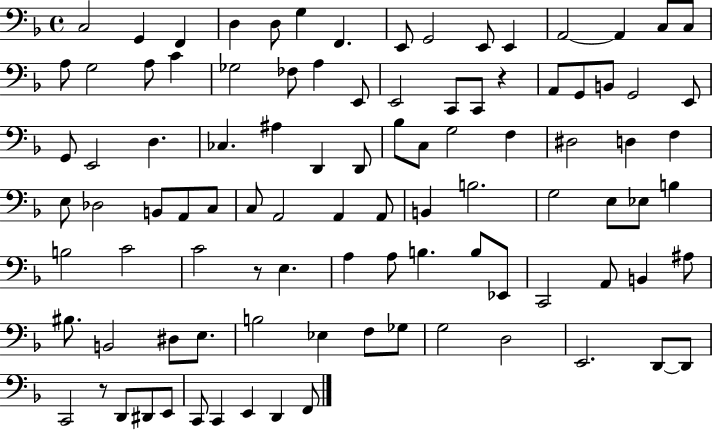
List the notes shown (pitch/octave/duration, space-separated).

C3/h G2/q F2/q D3/q D3/e G3/q F2/q. E2/e G2/h E2/e E2/q A2/h A2/q C3/e C3/e A3/e G3/h A3/e C4/q Gb3/h Fb3/e A3/q E2/e E2/h C2/e C2/e R/q A2/e G2/e B2/e G2/h E2/e G2/e E2/h D3/q. Cb3/q. A#3/q D2/q D2/e Bb3/e C3/e G3/h F3/q D#3/h D3/q F3/q E3/e Db3/h B2/e A2/e C3/e C3/e A2/h A2/q A2/e B2/q B3/h. G3/h E3/e Eb3/e B3/q B3/h C4/h C4/h R/e E3/q. A3/q A3/e B3/q. B3/e Eb2/e C2/h A2/e B2/q A#3/e B#3/e. B2/h D#3/e E3/e. B3/h Eb3/q F3/e Gb3/e G3/h D3/h E2/h. D2/e D2/e C2/h R/e D2/e D#2/e E2/e C2/e C2/q E2/q D2/q F2/e